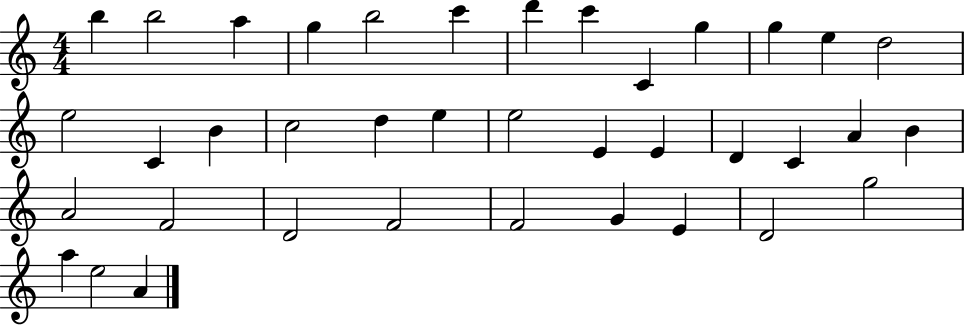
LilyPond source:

{
  \clef treble
  \numericTimeSignature
  \time 4/4
  \key c \major
  b''4 b''2 a''4 | g''4 b''2 c'''4 | d'''4 c'''4 c'4 g''4 | g''4 e''4 d''2 | \break e''2 c'4 b'4 | c''2 d''4 e''4 | e''2 e'4 e'4 | d'4 c'4 a'4 b'4 | \break a'2 f'2 | d'2 f'2 | f'2 g'4 e'4 | d'2 g''2 | \break a''4 e''2 a'4 | \bar "|."
}